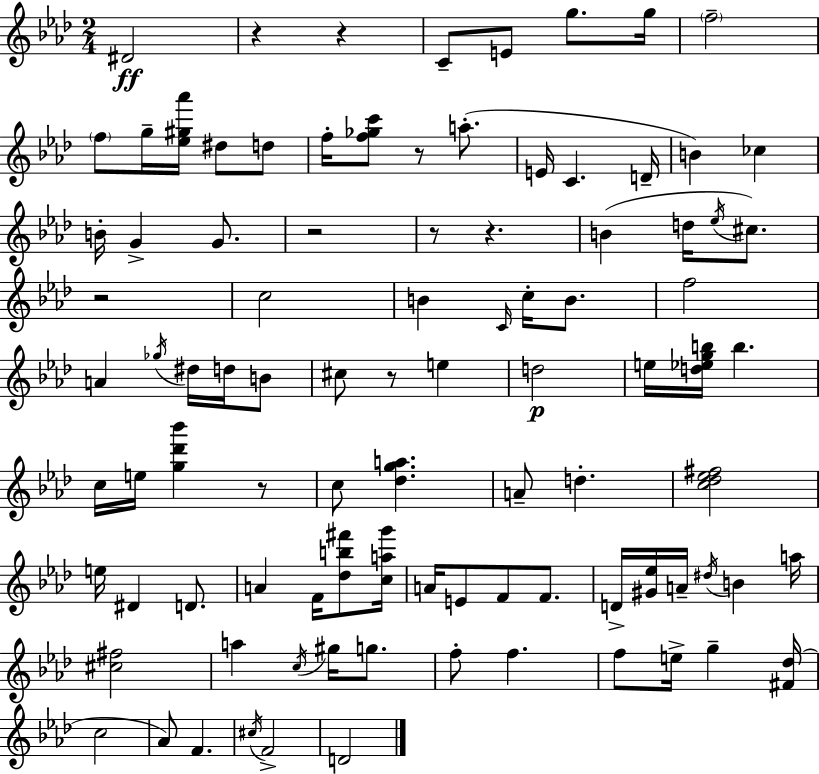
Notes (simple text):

D#4/h R/q R/q C4/e E4/e G5/e. G5/s F5/h F5/e G5/s [Eb5,G#5,Ab6]/s D#5/e D5/e F5/s [F5,Gb5,C6]/e R/e A5/e. E4/s C4/q. D4/s B4/q Cb5/q B4/s G4/q G4/e. R/h R/e R/q. B4/q D5/s {Eb5/s} C#5/e. R/h C5/h B4/q {C4/s} C5/s B4/e. F5/h A4/q {Gb5/s} D#5/s D5/s B4/e C#5/e R/e E5/q D5/h E5/s [D5,Eb5,G5,B5]/s B5/q. C5/s E5/s [G5,Db6,Bb6]/q R/e C5/e [Db5,G5,A5]/q. A4/e D5/q. [C5,Db5,Eb5,F#5]/h E5/s D#4/q D4/e. A4/q F4/s [Db5,B5,F#6]/e [C5,A5,G6]/s A4/s E4/e F4/e F4/e. D4/s [G#4,Eb5]/s A4/s {D#5/s} B4/q A5/s [C#5,F#5]/h A5/q {C5/s} G#5/s G5/e. F5/e F5/q. F5/e E5/s G5/q [F#4,Db5]/s C5/h Ab4/e F4/q. {C#5/s} F4/h D4/h